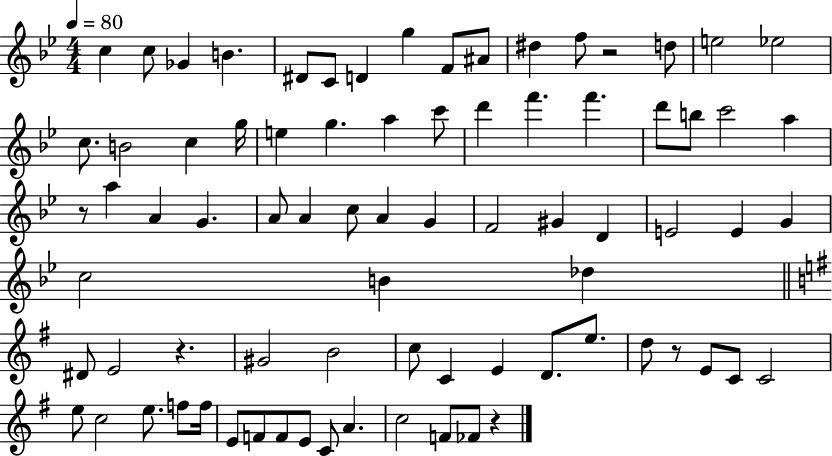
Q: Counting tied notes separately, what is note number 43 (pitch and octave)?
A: E4